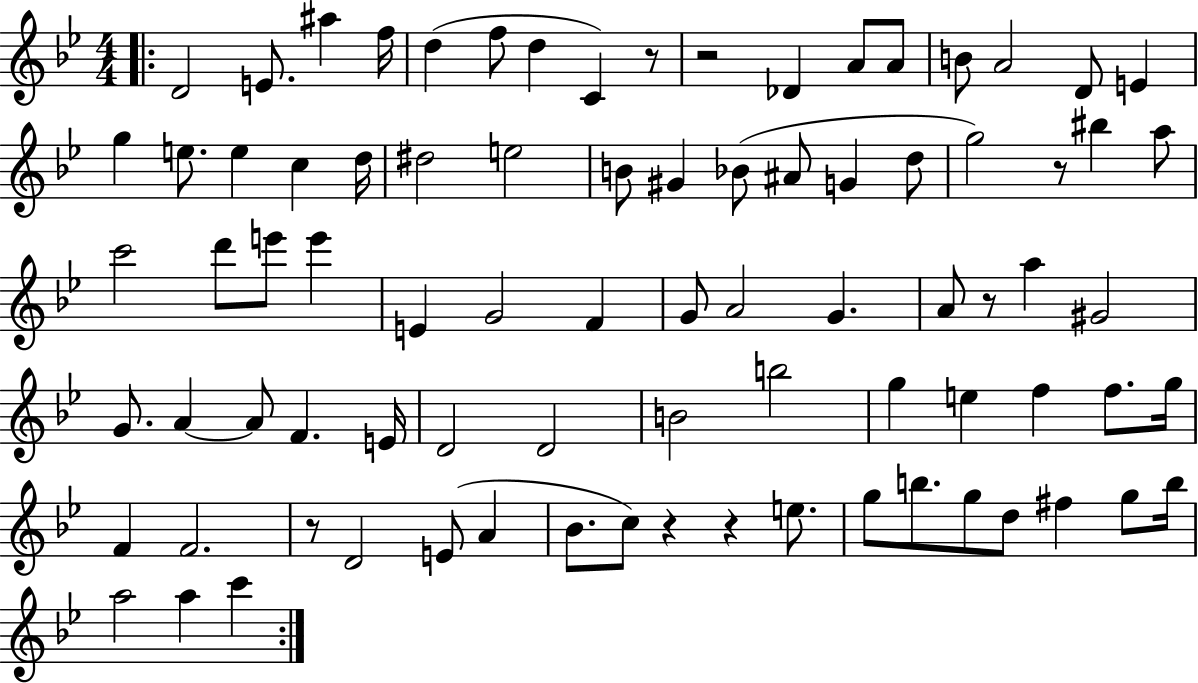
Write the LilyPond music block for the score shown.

{
  \clef treble
  \numericTimeSignature
  \time 4/4
  \key bes \major
  \repeat volta 2 { \bar ".|:" d'2 e'8. ais''4 f''16 | d''4( f''8 d''4 c'4) r8 | r2 des'4 a'8 a'8 | b'8 a'2 d'8 e'4 | \break g''4 e''8. e''4 c''4 d''16 | dis''2 e''2 | b'8 gis'4 bes'8( ais'8 g'4 d''8 | g''2) r8 bis''4 a''8 | \break c'''2 d'''8 e'''8 e'''4 | e'4 g'2 f'4 | g'8 a'2 g'4. | a'8 r8 a''4 gis'2 | \break g'8. a'4~ a'8 f'4. e'16 | d'2 d'2 | b'2 b''2 | g''4 e''4 f''4 f''8. g''16 | \break f'4 f'2. | r8 d'2 e'8( a'4 | bes'8. c''8) r4 r4 e''8. | g''8 b''8. g''8 d''8 fis''4 g''8 b''16 | \break a''2 a''4 c'''4 | }
}